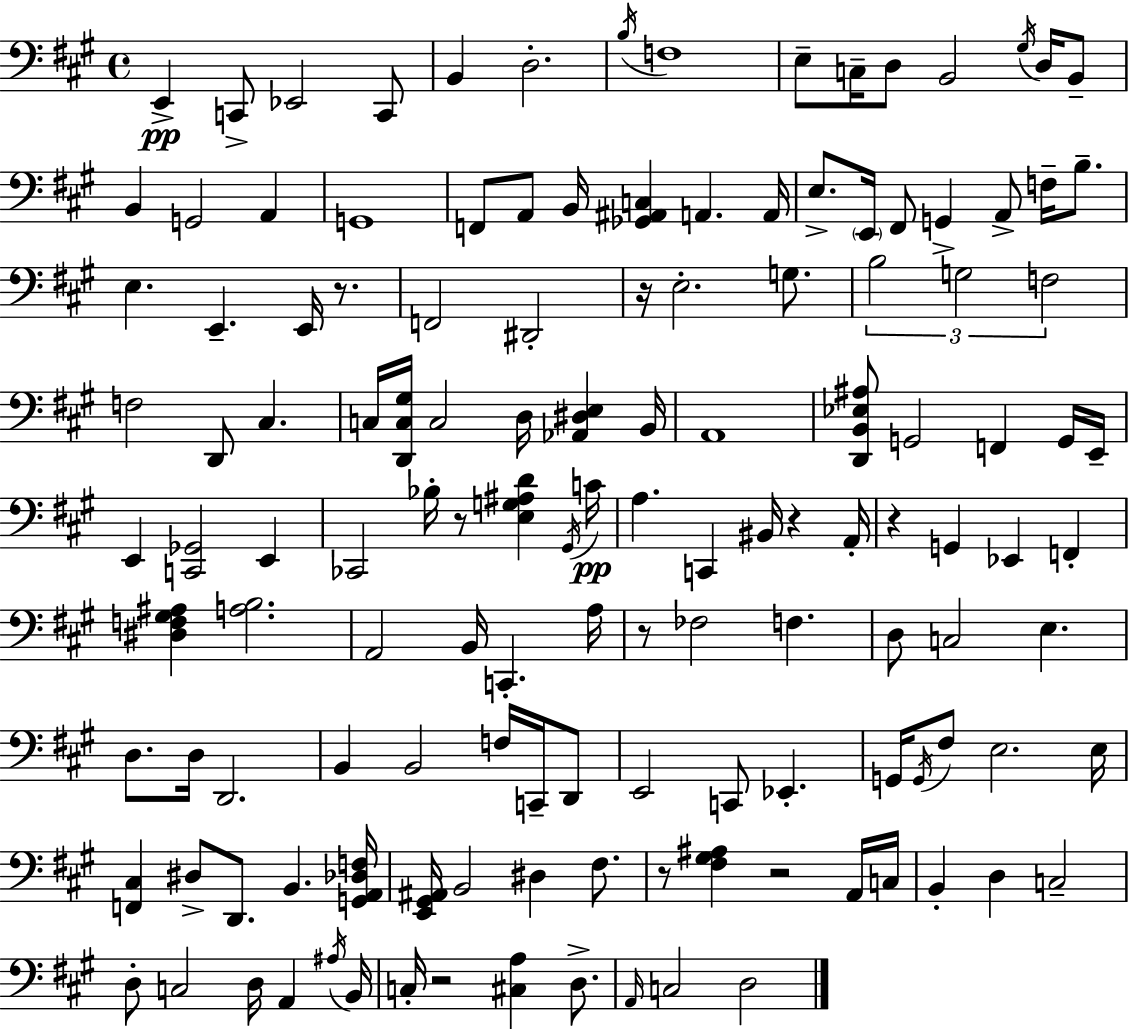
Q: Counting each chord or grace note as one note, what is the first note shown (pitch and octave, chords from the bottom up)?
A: E2